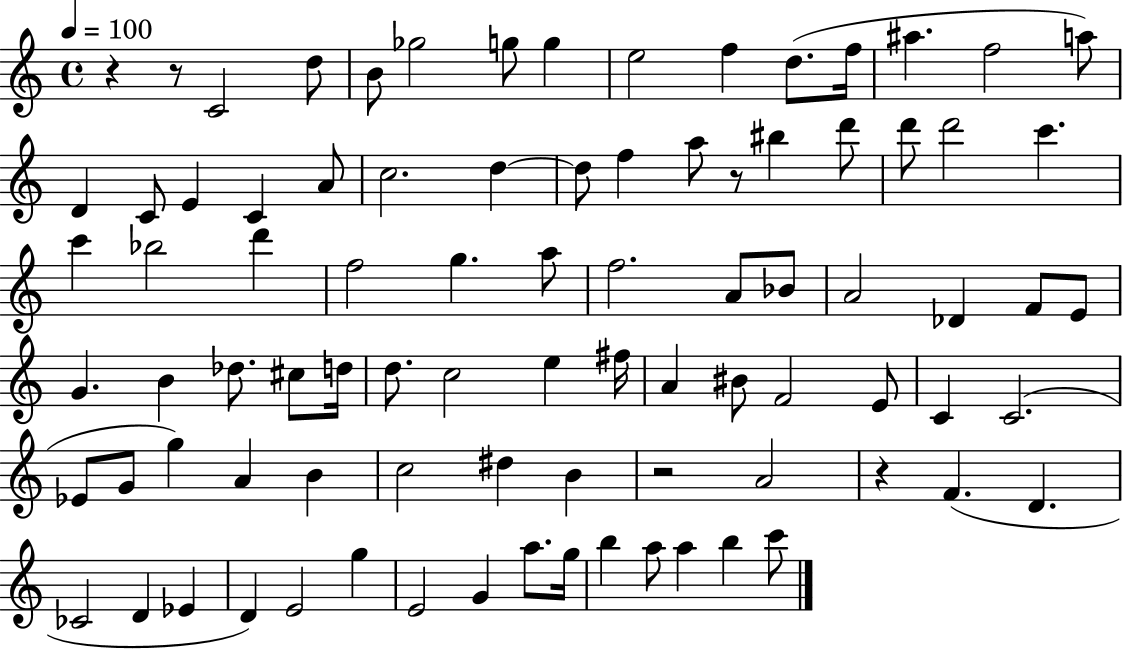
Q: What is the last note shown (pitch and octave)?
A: C6